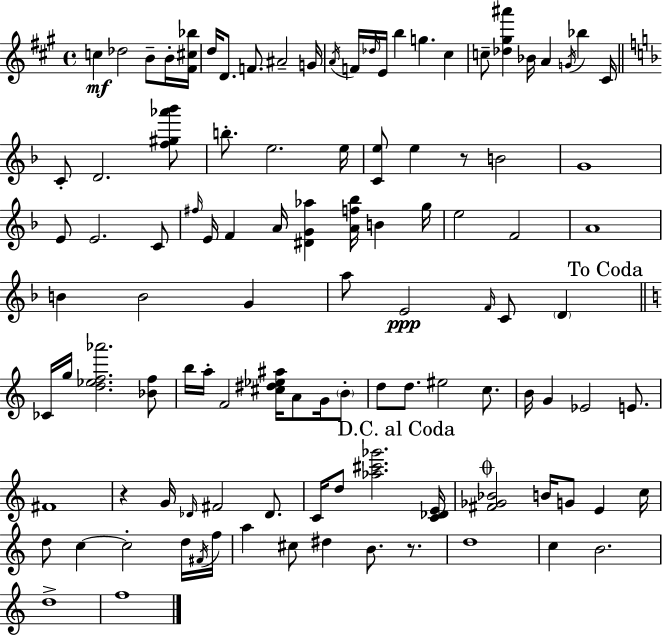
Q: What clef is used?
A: treble